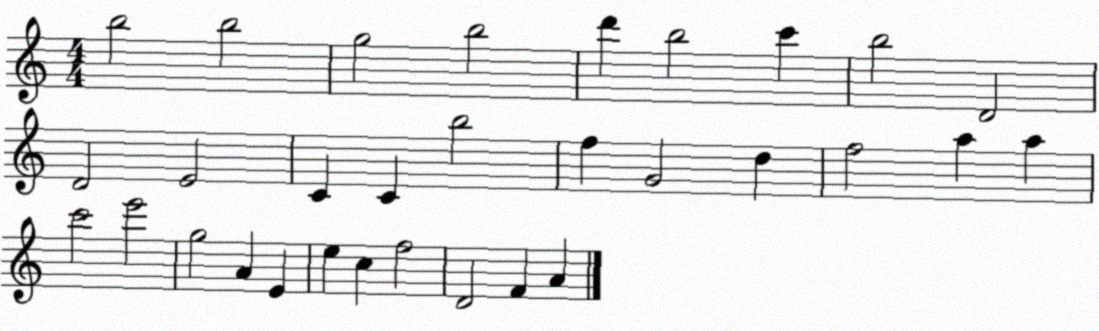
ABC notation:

X:1
T:
M:4/4
L:1/8
K:C
b4 b4 | g4 b4 | d'2 b4 c'2 | b4 D4 |
D4 E4 | C2 C2 b4 | f2 G4 d2 | f4 a2 a2 |
c'4 e'4 | g4 A2 E2 | e2 c2 f4 | D4 F2 A2 |]